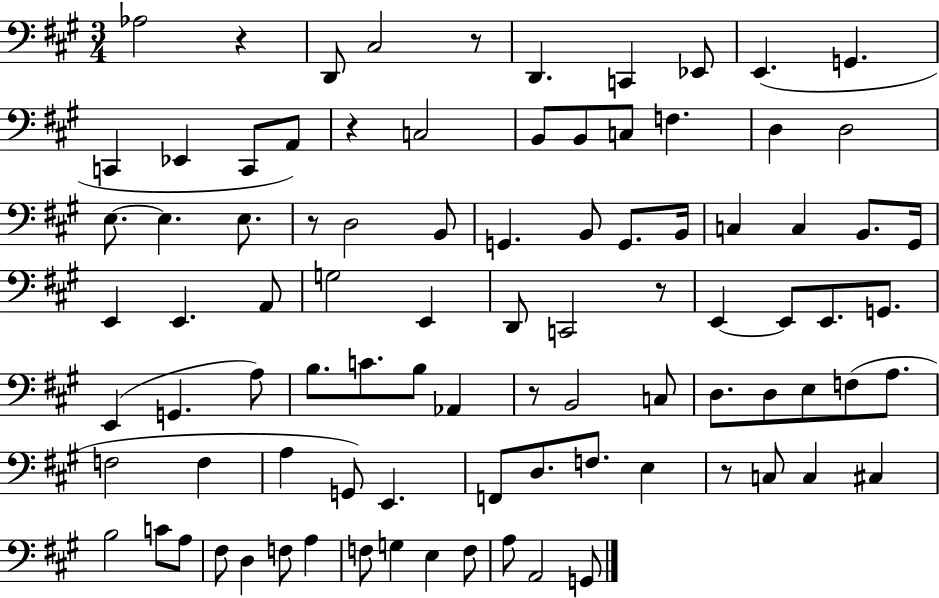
X:1
T:
M:3/4
L:1/8
K:A clef=bass
_A,4 z2 | D,, C,4 z | D,,3 =C,,2 _E,, | (E,,3 =G,,3 |
=C,,2 _E,,2 =C,, A,,) | z2 =C,4 | B,, B,, =C, =F,3 | D,2 D,4 |
E,3/2- E,3 E,3/2 | z D,4 B,, | =G,,3 B,, =G,,3/2 B,,/2 | =C,2 =C,2 B,,3/2 G,,/2 |
E,,2 E,,3 A,, | =G,4 E,,2 | D,, =C,,4 z | E,,2- E,, E,,3/2 =G,,3/2 |
(E,,2 =G,,3 A,) | B,3/2 =C3/2 B, _A,,2 | z B,,4 =C, | D,3/2 D, E, (=F, A,3/2 |
=F,4 =F,2 | A,2 =G,,) E,,3 | =F,, D,3/2 =F,3/2 E,2 | z =C, =C,2 ^C,2 |
B,4 =C A, | F, D,2 =F, A,2 | =F, =G,2 E,2 =F, | A, A,,4 =G,, |]